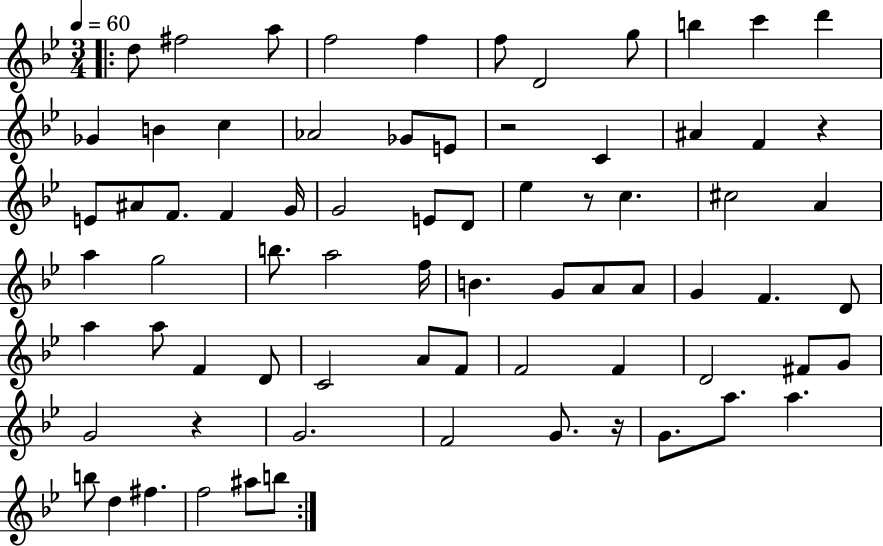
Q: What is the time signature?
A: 3/4